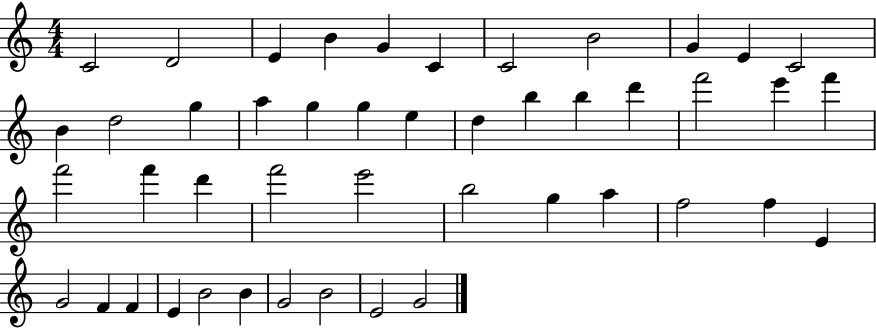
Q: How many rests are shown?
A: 0